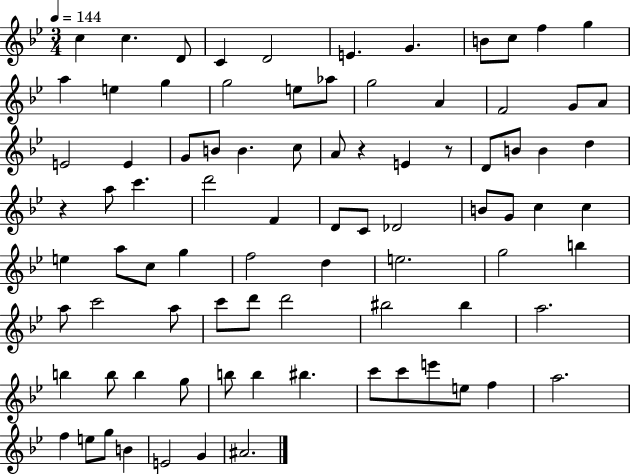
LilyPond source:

{
  \clef treble
  \numericTimeSignature
  \time 3/4
  \key bes \major
  \tempo 4 = 144
  c''4 c''4. d'8 | c'4 d'2 | e'4. g'4. | b'8 c''8 f''4 g''4 | \break a''4 e''4 g''4 | g''2 e''8 aes''8 | g''2 a'4 | f'2 g'8 a'8 | \break e'2 e'4 | g'8 b'8 b'4. c''8 | a'8 r4 e'4 r8 | d'8 b'8 b'4 d''4 | \break r4 a''8 c'''4. | d'''2 f'4 | d'8 c'8 des'2 | b'8 g'8 c''4 c''4 | \break e''4 a''8 c''8 g''4 | f''2 d''4 | e''2. | g''2 b''4 | \break a''8 c'''2 a''8 | c'''8 d'''8 d'''2 | bis''2 bis''4 | a''2. | \break b''4 b''8 b''4 g''8 | b''8 b''4 bis''4. | c'''8 c'''8 e'''8 e''8 f''4 | a''2. | \break f''4 e''8 g''8 b'4 | e'2 g'4 | ais'2. | \bar "|."
}